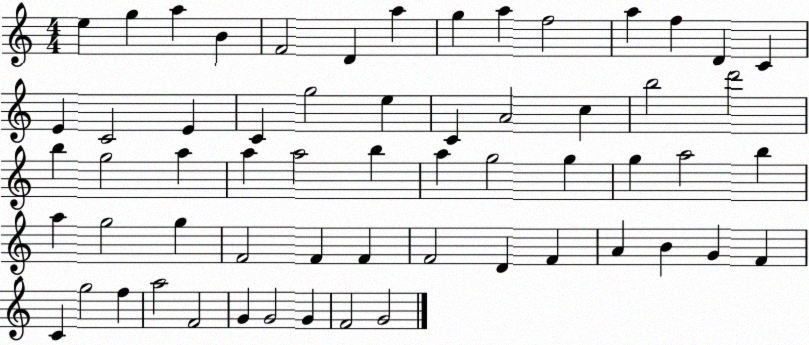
X:1
T:
M:4/4
L:1/8
K:C
e2 g2 a2 B2 | F4 D2 a2 | g2 a2 f4 | a2 f2 D2 C2 |
E2 C4 E2 | C2 g4 e2 | C2 A4 c2 | b4 d'4 |
b2 g4 a2 | a2 a4 b2 | a2 g4 g2 | g2 a4 b2 |
a2 g4 g2 | F4 F2 F2 | F4 D2 F2 | A2 B2 G2 F2 |
C2 g4 f2 | a4 F4 | G2 G4 G2 | F4 G4 |]